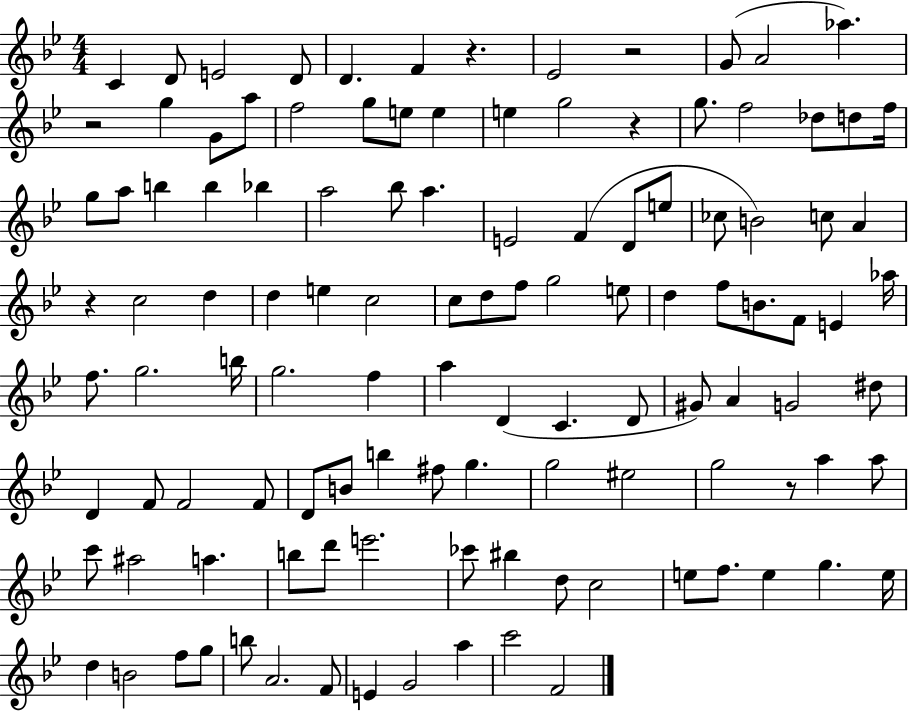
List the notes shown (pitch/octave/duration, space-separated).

C4/q D4/e E4/h D4/e D4/q. F4/q R/q. Eb4/h R/h G4/e A4/h Ab5/q. R/h G5/q G4/e A5/e F5/h G5/e E5/e E5/q E5/q G5/h R/q G5/e. F5/h Db5/e D5/e F5/s G5/e A5/e B5/q B5/q Bb5/q A5/h Bb5/e A5/q. E4/h F4/q D4/e E5/e Cb5/e B4/h C5/e A4/q R/q C5/h D5/q D5/q E5/q C5/h C5/e D5/e F5/e G5/h E5/e D5/q F5/e B4/e. F4/e E4/q Ab5/s F5/e. G5/h. B5/s G5/h. F5/q A5/q D4/q C4/q. D4/e G#4/e A4/q G4/h D#5/e D4/q F4/e F4/h F4/e D4/e B4/e B5/q F#5/e G5/q. G5/h E#5/h G5/h R/e A5/q A5/e C6/e A#5/h A5/q. B5/e D6/e E6/h. Cb6/e B#5/q D5/e C5/h E5/e F5/e. E5/q G5/q. E5/s D5/q B4/h F5/e G5/e B5/e A4/h. F4/e E4/q G4/h A5/q C6/h F4/h